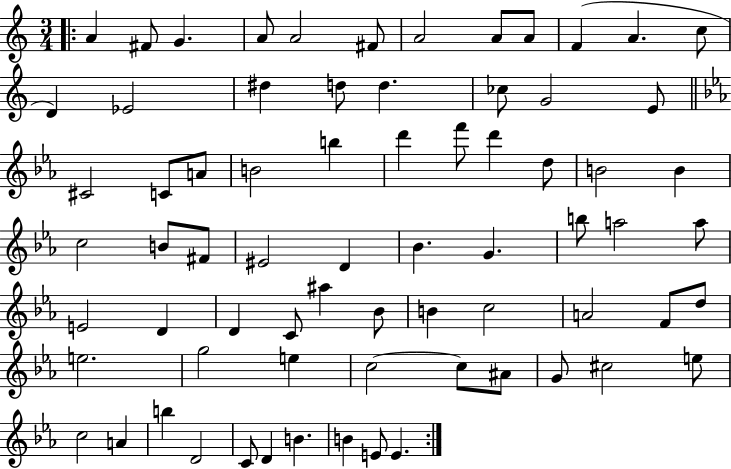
{
  \clef treble
  \numericTimeSignature
  \time 3/4
  \key c \major
  \repeat volta 2 { \bar ".|:" a'4 fis'8 g'4. | a'8 a'2 fis'8 | a'2 a'8 a'8 | f'4( a'4. c''8 | \break d'4) ees'2 | dis''4 d''8 d''4. | ces''8 g'2 e'8 | \bar "||" \break \key ees \major cis'2 c'8 a'8 | b'2 b''4 | d'''4 f'''8 d'''4 d''8 | b'2 b'4 | \break c''2 b'8 fis'8 | eis'2 d'4 | bes'4. g'4. | b''8 a''2 a''8 | \break e'2 d'4 | d'4 c'8 ais''4 bes'8 | b'4 c''2 | a'2 f'8 d''8 | \break e''2. | g''2 e''4 | c''2~ c''8 ais'8 | g'8 cis''2 e''8 | \break c''2 a'4 | b''4 d'2 | c'8 d'4 b'4. | b'4 e'8 e'4. | \break }
}